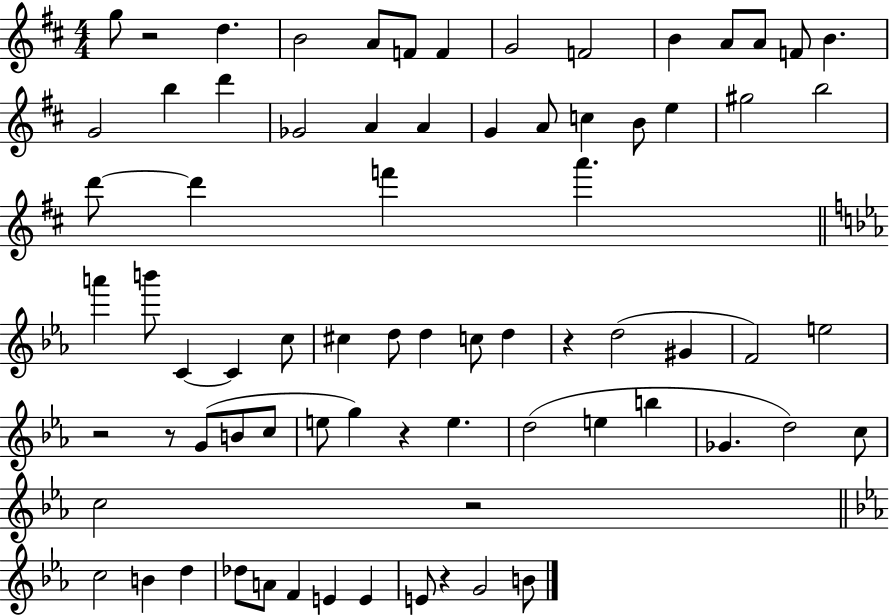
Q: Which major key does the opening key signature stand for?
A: D major